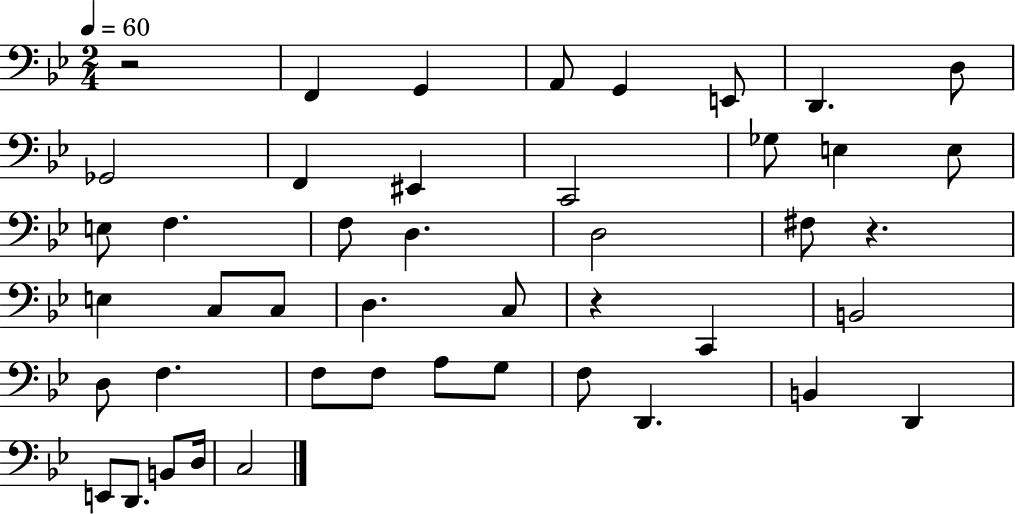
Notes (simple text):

R/h F2/q G2/q A2/e G2/q E2/e D2/q. D3/e Gb2/h F2/q E#2/q C2/h Gb3/e E3/q E3/e E3/e F3/q. F3/e D3/q. D3/h F#3/e R/q. E3/q C3/e C3/e D3/q. C3/e R/q C2/q B2/h D3/e F3/q. F3/e F3/e A3/e G3/e F3/e D2/q. B2/q D2/q E2/e D2/e. B2/e D3/s C3/h